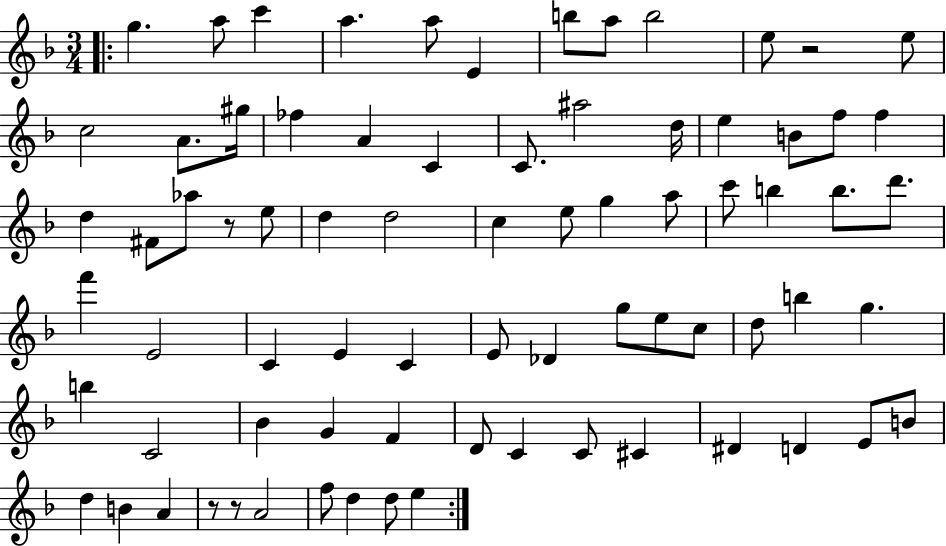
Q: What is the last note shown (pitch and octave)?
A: E5